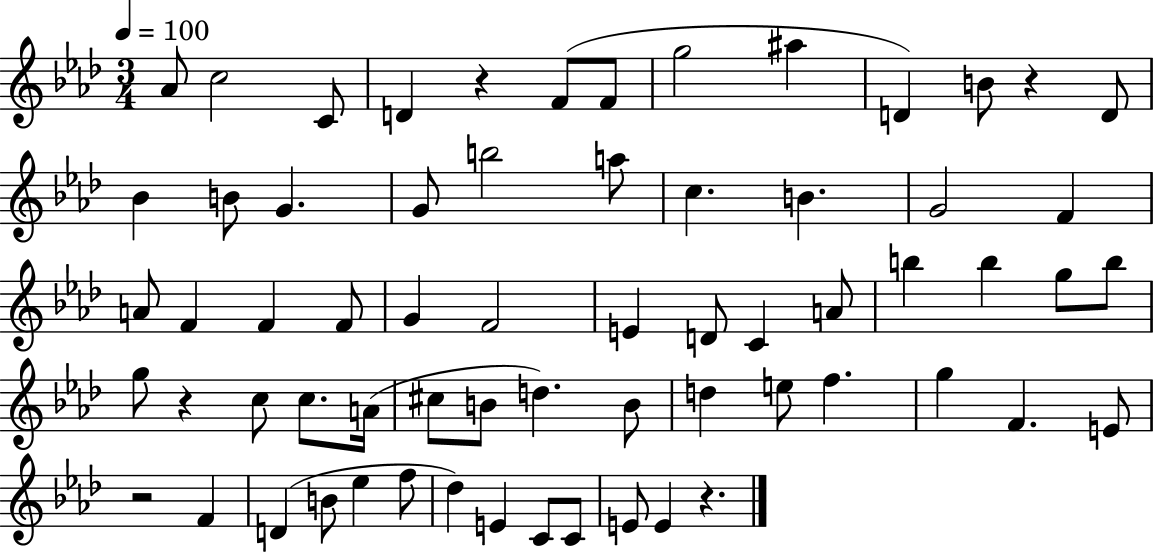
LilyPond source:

{
  \clef treble
  \numericTimeSignature
  \time 3/4
  \key aes \major
  \tempo 4 = 100
  aes'8 c''2 c'8 | d'4 r4 f'8( f'8 | g''2 ais''4 | d'4) b'8 r4 d'8 | \break bes'4 b'8 g'4. | g'8 b''2 a''8 | c''4. b'4. | g'2 f'4 | \break a'8 f'4 f'4 f'8 | g'4 f'2 | e'4 d'8 c'4 a'8 | b''4 b''4 g''8 b''8 | \break g''8 r4 c''8 c''8. a'16( | cis''8 b'8 d''4.) b'8 | d''4 e''8 f''4. | g''4 f'4. e'8 | \break r2 f'4 | d'4( b'8 ees''4 f''8 | des''4) e'4 c'8 c'8 | e'8 e'4 r4. | \break \bar "|."
}